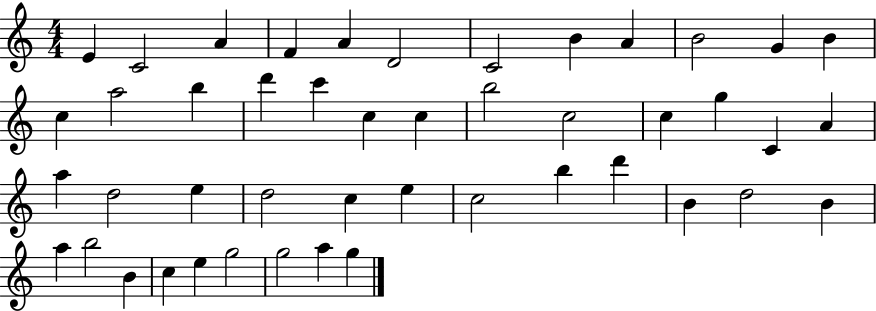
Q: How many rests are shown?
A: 0